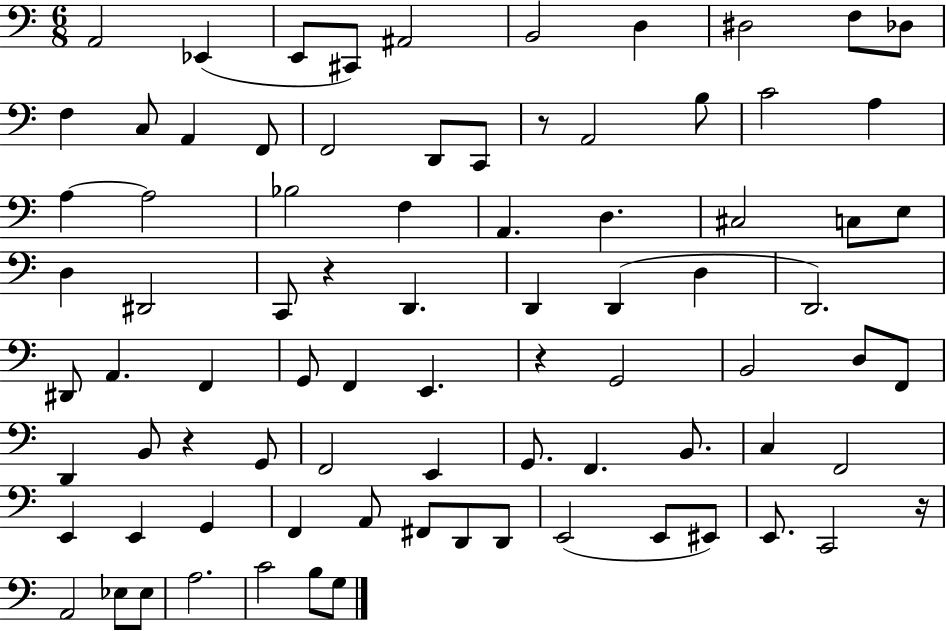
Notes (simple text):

A2/h Eb2/q E2/e C#2/e A#2/h B2/h D3/q D#3/h F3/e Db3/e F3/q C3/e A2/q F2/e F2/h D2/e C2/e R/e A2/h B3/e C4/h A3/q A3/q A3/h Bb3/h F3/q A2/q. D3/q. C#3/h C3/e E3/e D3/q D#2/h C2/e R/q D2/q. D2/q D2/q D3/q D2/h. D#2/e A2/q. F2/q G2/e F2/q E2/q. R/q G2/h B2/h D3/e F2/e D2/q B2/e R/q G2/e F2/h E2/q G2/e. F2/q. B2/e. C3/q F2/h E2/q E2/q G2/q F2/q A2/e F#2/e D2/e D2/e E2/h E2/e E#2/e E2/e. C2/h R/s A2/h Eb3/e Eb3/e A3/h. C4/h B3/e G3/e